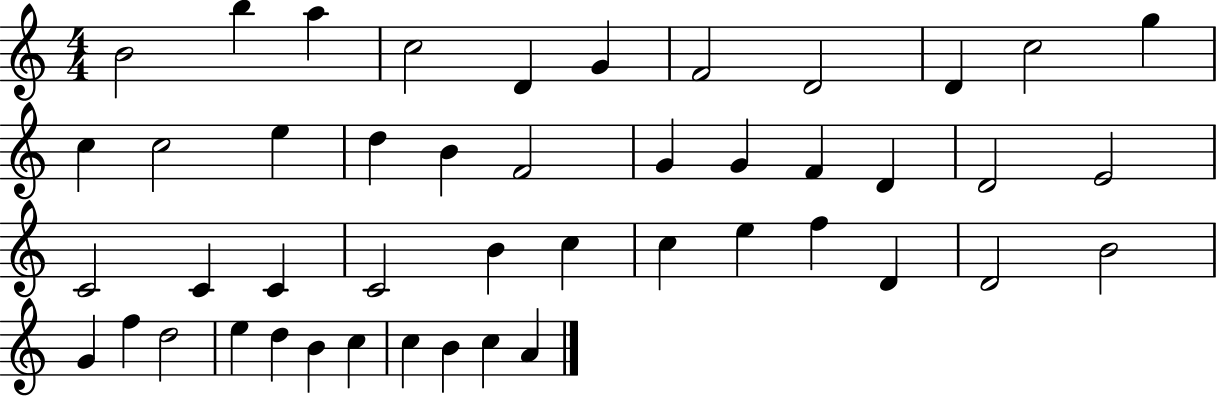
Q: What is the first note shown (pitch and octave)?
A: B4